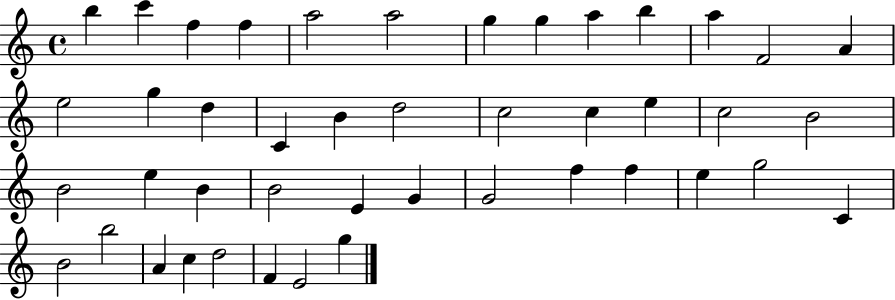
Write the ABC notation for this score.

X:1
T:
M:C
L:1/8
K:C
b2 c'2 f2 f2 | a4 a4 | g2 g2 a2 b2 | a2 F4 A2 |
e4 g2 d2 | C2 B2 d4 | c4 c2 e2 | c4 B4 |
B4 e2 B2 | B4 E2 G2 | G4 f2 f2 | e2 g4 C2 |
B4 b4 | A2 c2 d4 | F2 E4 g2 |]